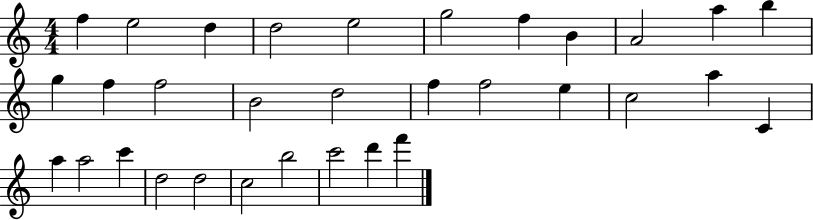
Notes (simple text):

F5/q E5/h D5/q D5/h E5/h G5/h F5/q B4/q A4/h A5/q B5/q G5/q F5/q F5/h B4/h D5/h F5/q F5/h E5/q C5/h A5/q C4/q A5/q A5/h C6/q D5/h D5/h C5/h B5/h C6/h D6/q F6/q